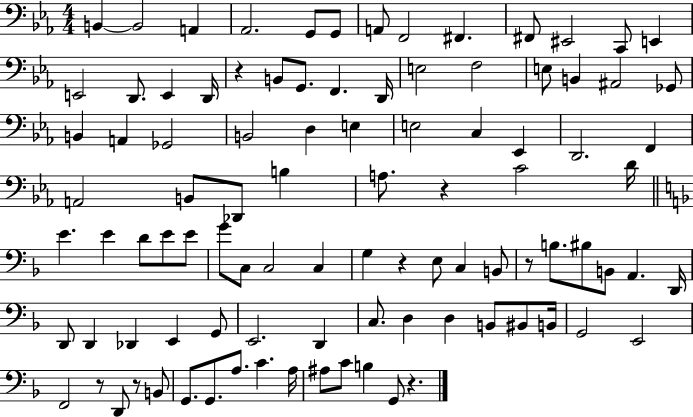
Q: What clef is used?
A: bass